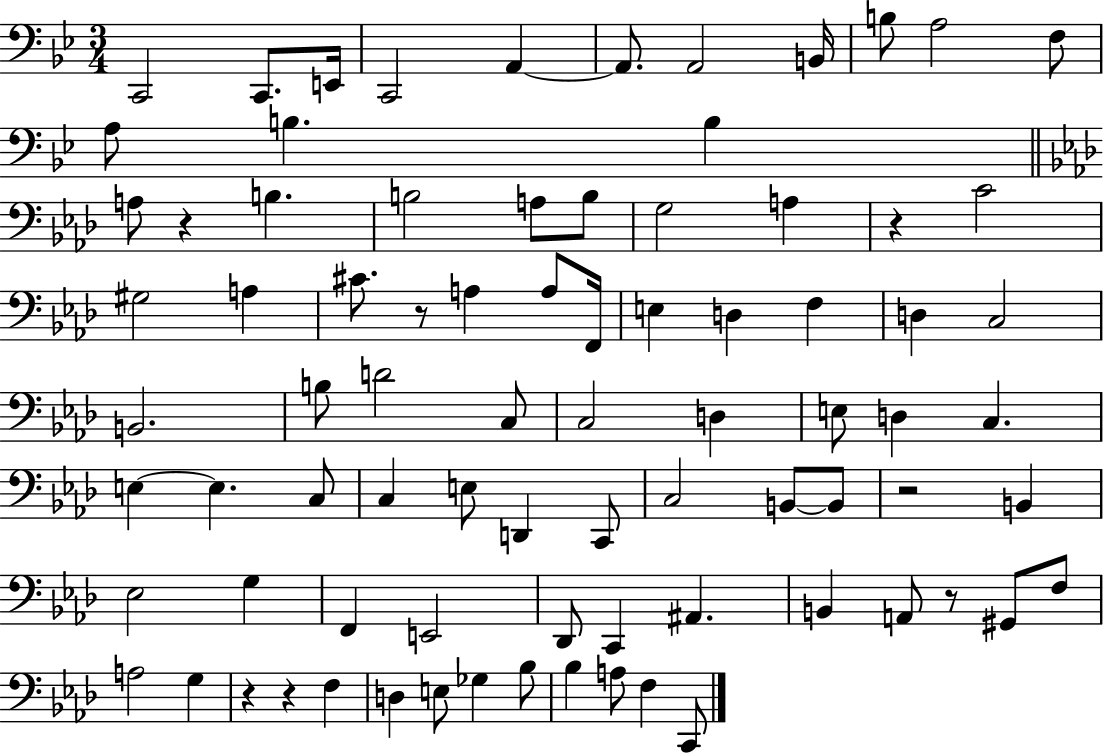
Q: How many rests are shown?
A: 7